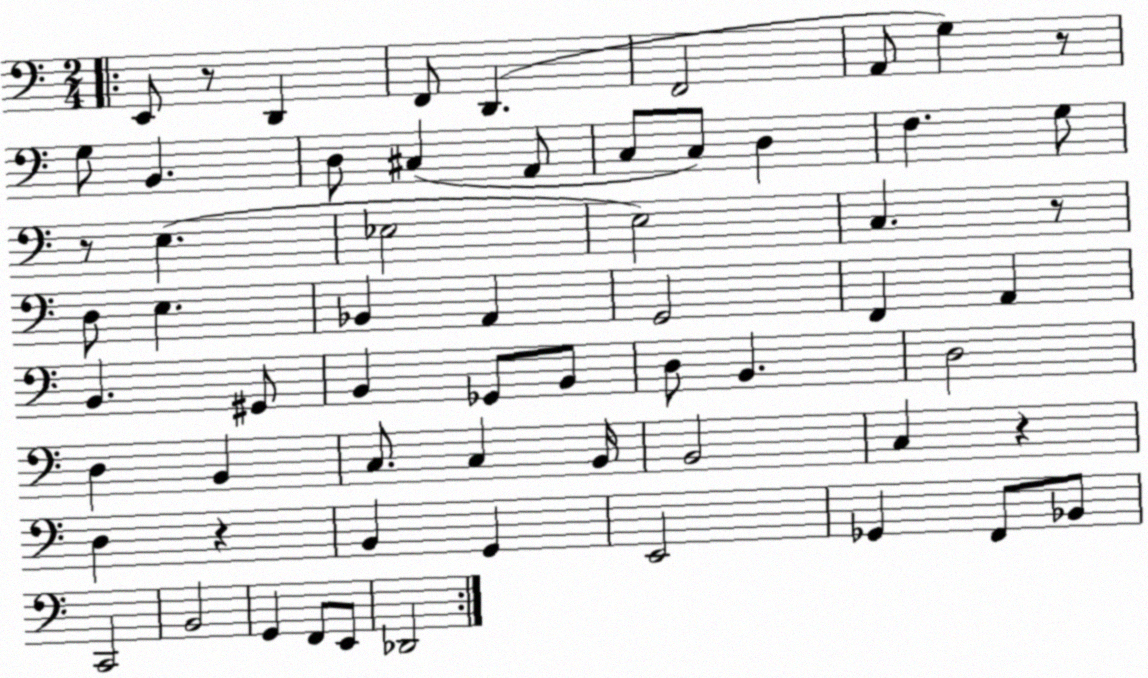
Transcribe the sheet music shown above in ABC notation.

X:1
T:
M:2/4
L:1/8
K:C clef=bass
|: E,, z D,,2 | F,, (D,,3 | F,,4 | A,, G,2) z |
G, B,,3 | D, (^C,2 A,, | C, C,) D,2 | F,3 G, |
z (E,3 | _E,4 | E,4) | C,3 z |
D, E,3 | _B,,2 A,,2 | G,,4 | F,,2 A,,2 |
B,,3 ^G,, | B,,2 _G,, B,, | D, B,,3 | D,4 |
D,2 B,,2 | C,3/2 C,2 B,,/2 | B,,4 | C,2 z2 |
D,2 z2 | B,,2 G,,2 | E,,4 | _G,,2 F,, _B,, |
C,,4 | B,,4 | G,,2 F,, E,, | _D,,4 :|